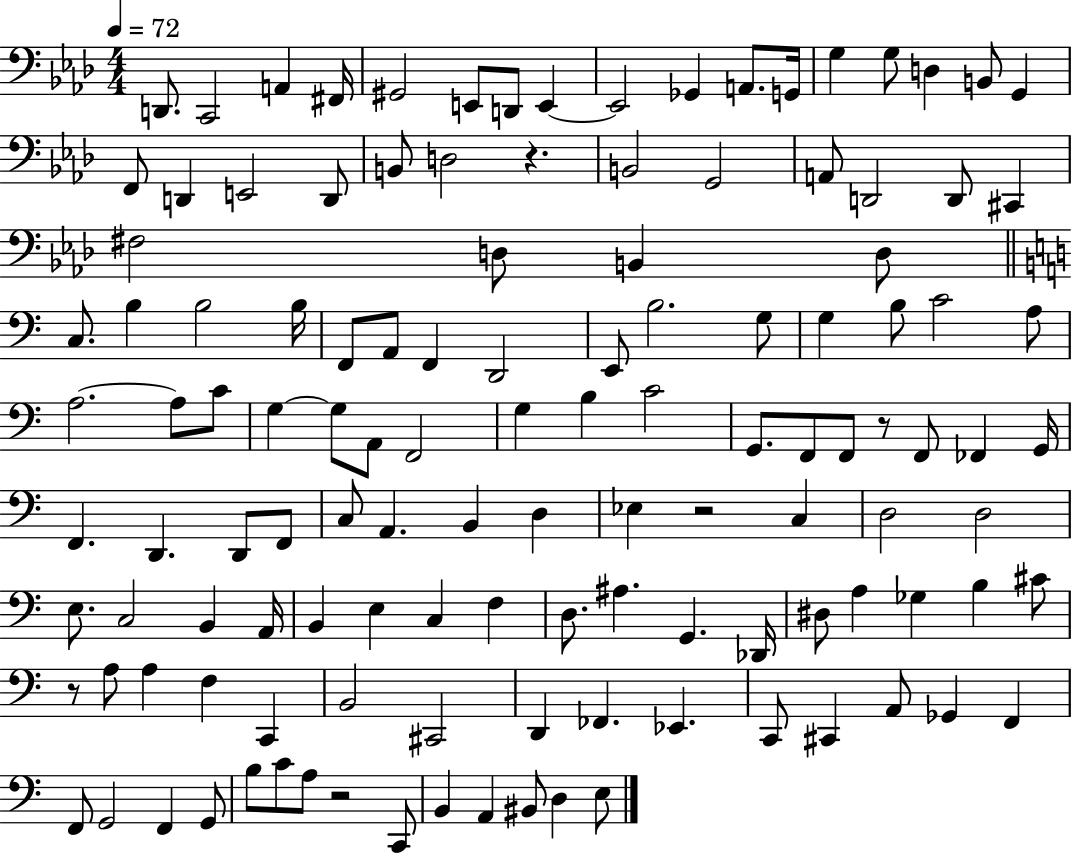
D2/e. C2/h A2/q F#2/s G#2/h E2/e D2/e E2/q E2/h Gb2/q A2/e. G2/s G3/q G3/e D3/q B2/e G2/q F2/e D2/q E2/h D2/e B2/e D3/h R/q. B2/h G2/h A2/e D2/h D2/e C#2/q F#3/h D3/e B2/q D3/e C3/e. B3/q B3/h B3/s F2/e A2/e F2/q D2/h E2/e B3/h. G3/e G3/q B3/e C4/h A3/e A3/h. A3/e C4/e G3/q G3/e A2/e F2/h G3/q B3/q C4/h G2/e. F2/e F2/e R/e F2/e Fb2/q G2/s F2/q. D2/q. D2/e F2/e C3/e A2/q. B2/q D3/q Eb3/q R/h C3/q D3/h D3/h E3/e. C3/h B2/q A2/s B2/q E3/q C3/q F3/q D3/e. A#3/q. G2/q. Db2/s D#3/e A3/q Gb3/q B3/q C#4/e R/e A3/e A3/q F3/q C2/q B2/h C#2/h D2/q Fb2/q. Eb2/q. C2/e C#2/q A2/e Gb2/q F2/q F2/e G2/h F2/q G2/e B3/e C4/e A3/e R/h C2/e B2/q A2/q B#2/e D3/q E3/e